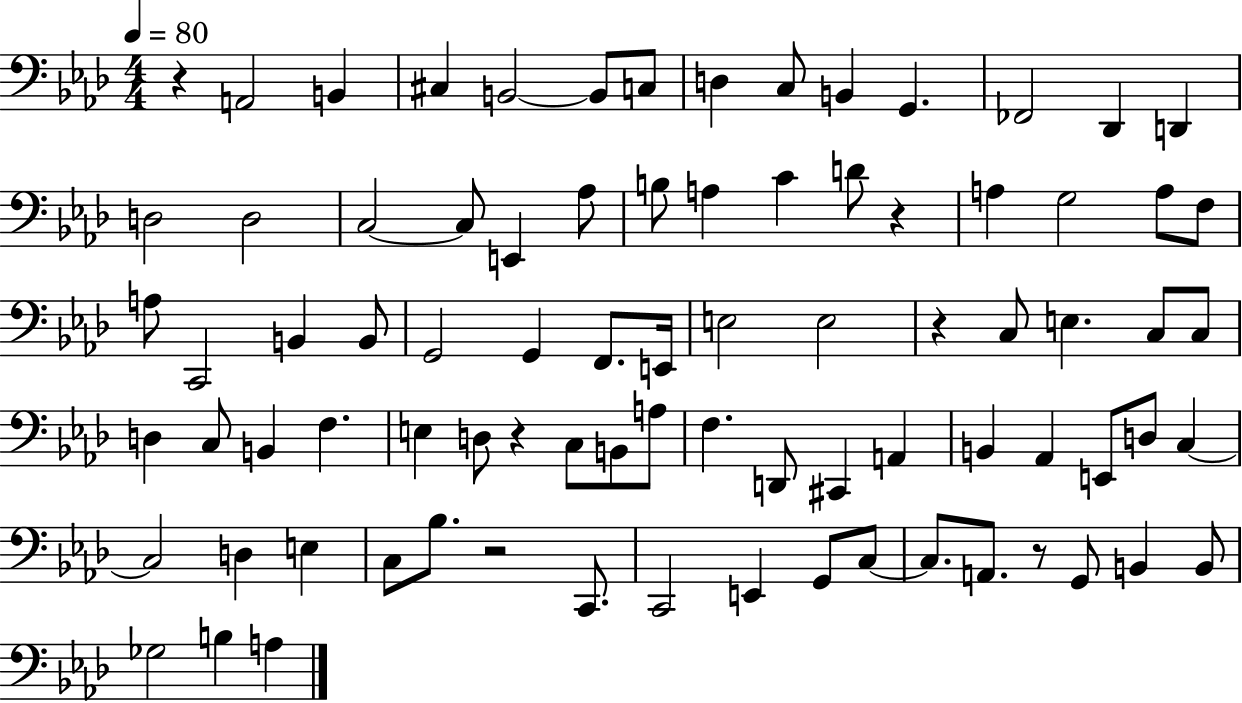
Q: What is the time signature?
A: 4/4